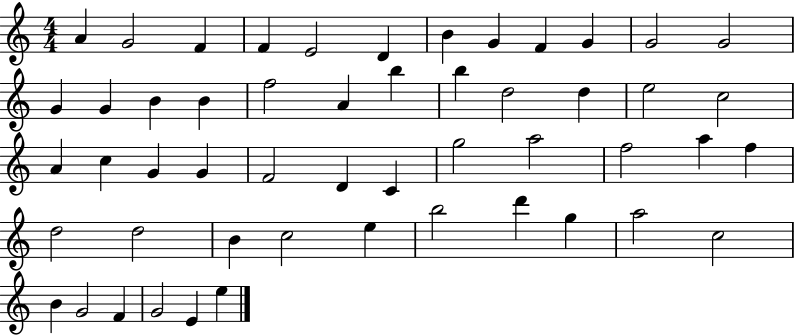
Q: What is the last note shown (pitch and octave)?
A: E5